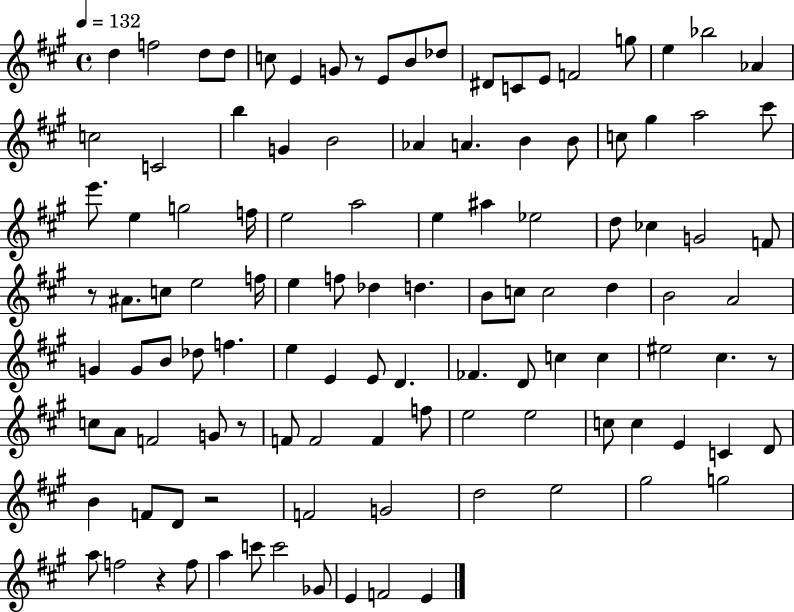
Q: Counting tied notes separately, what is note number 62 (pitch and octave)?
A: Db5